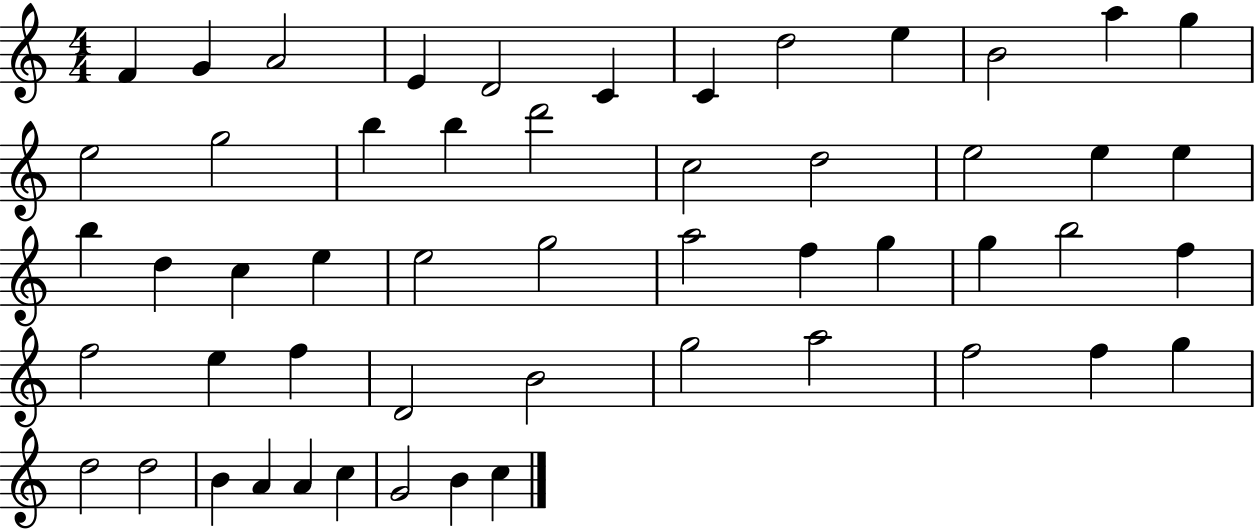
{
  \clef treble
  \numericTimeSignature
  \time 4/4
  \key c \major
  f'4 g'4 a'2 | e'4 d'2 c'4 | c'4 d''2 e''4 | b'2 a''4 g''4 | \break e''2 g''2 | b''4 b''4 d'''2 | c''2 d''2 | e''2 e''4 e''4 | \break b''4 d''4 c''4 e''4 | e''2 g''2 | a''2 f''4 g''4 | g''4 b''2 f''4 | \break f''2 e''4 f''4 | d'2 b'2 | g''2 a''2 | f''2 f''4 g''4 | \break d''2 d''2 | b'4 a'4 a'4 c''4 | g'2 b'4 c''4 | \bar "|."
}